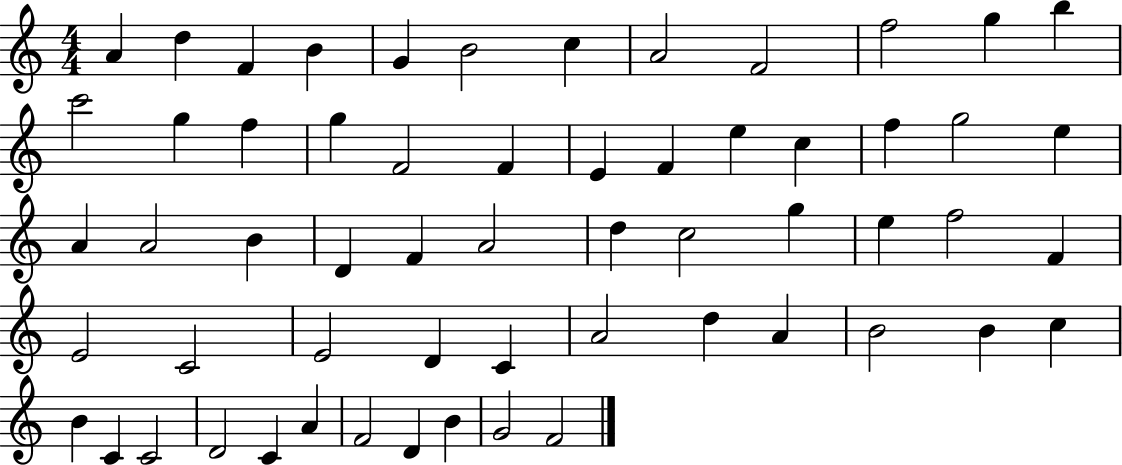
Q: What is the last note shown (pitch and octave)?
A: F4